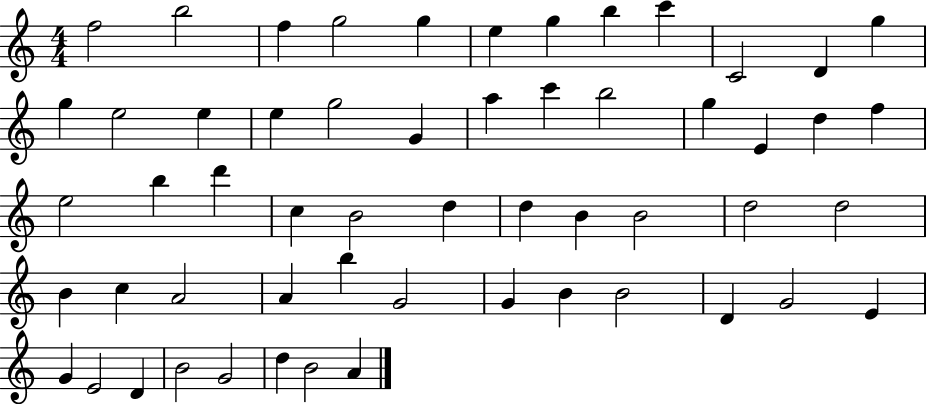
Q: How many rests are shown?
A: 0